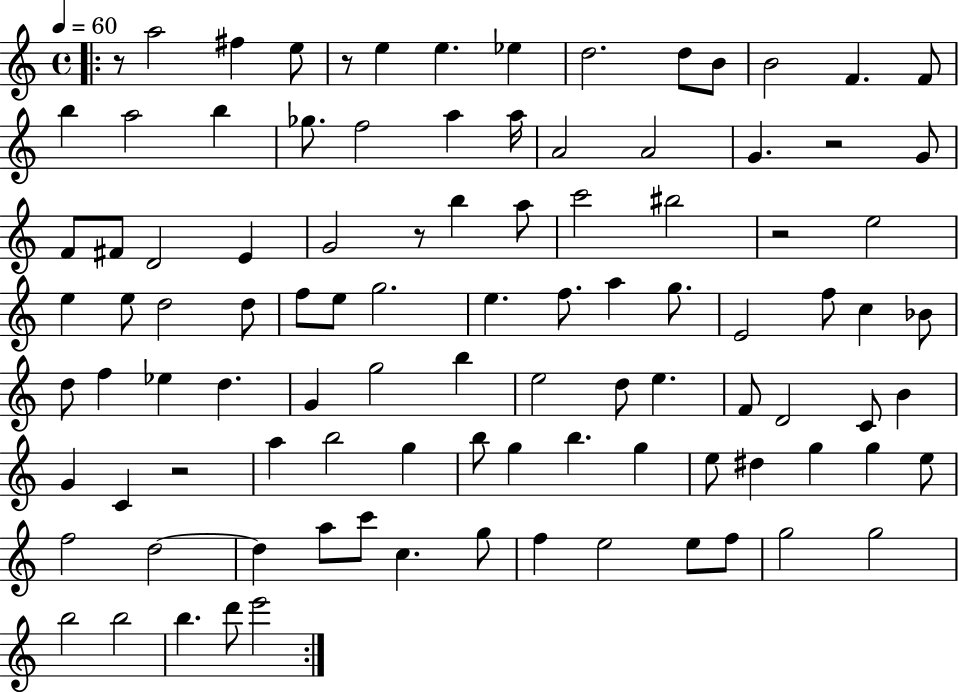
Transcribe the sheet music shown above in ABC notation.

X:1
T:
M:C
L:1/8
Q:1/4=60
K:C
|: z a4 ^f2 e | z e2 e3 _e2 | d6 d B | B4 F3 F |
b2 a4 b2 | _g3/2 f4 a2 a/2 | A4 A4 | G3 z4 G |
F ^F D4 E2 | G4 z b2 a | c'4 ^b4 | z4 e4 |
e2 e d4 d | f e g6 | e3 f3/2 a2 g3/2 | E4 f c2 _B |
d f2 _e2 d3 | G2 g4 b2 | e4 d e3 | F D4 C B2 |
G2 C2 z4 | a2 b4 g2 | b g2 b3 g2 | e ^d2 g2 g2 e |
f4 d4- | d2 a c' c3 g | f2 e4 e f | g4 g4 |
b4 b4 | b3 d' e'4 :|